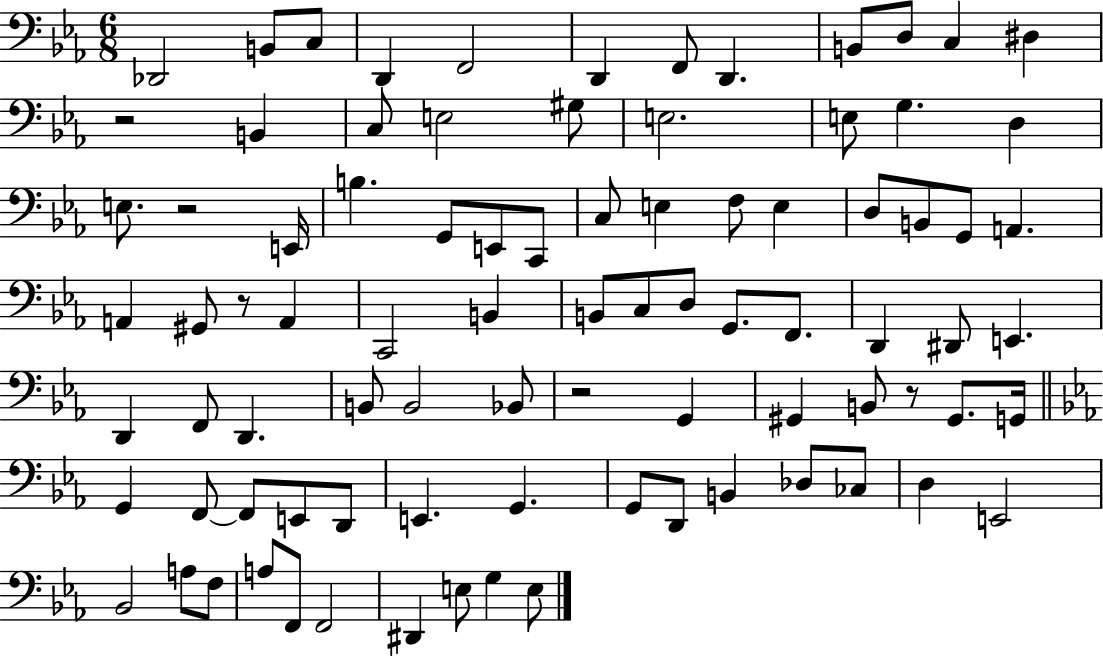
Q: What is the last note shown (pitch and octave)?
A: E3